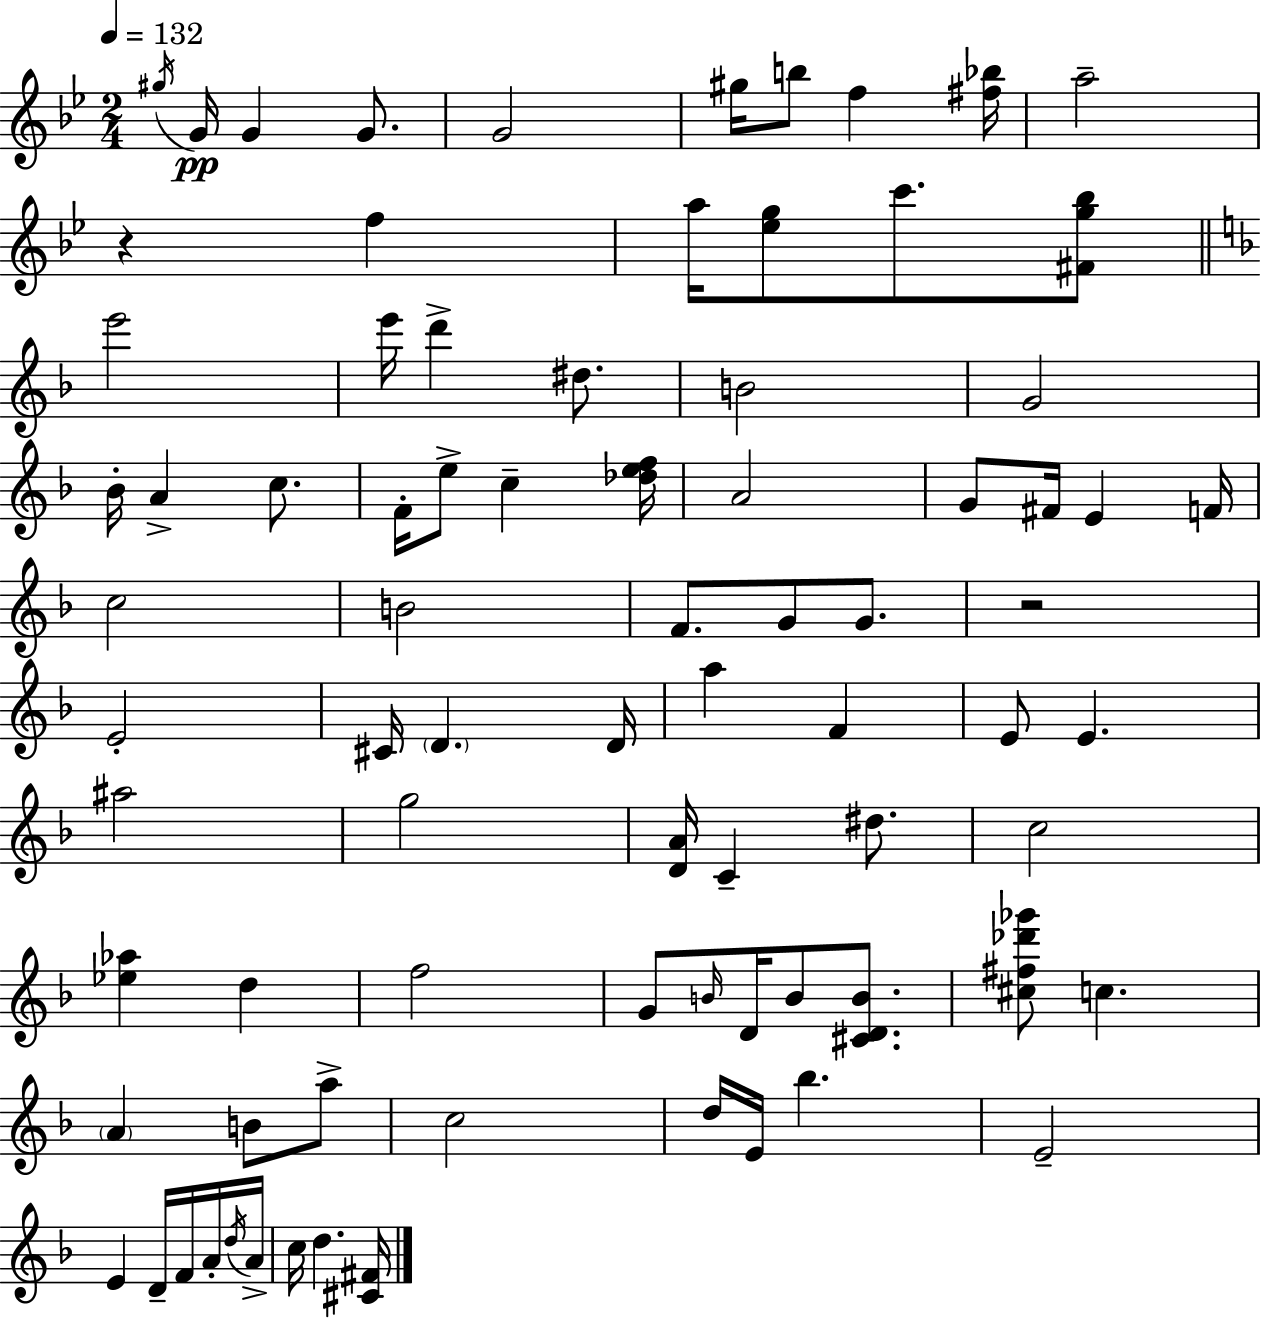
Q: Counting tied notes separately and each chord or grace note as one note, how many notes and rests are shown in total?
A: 81